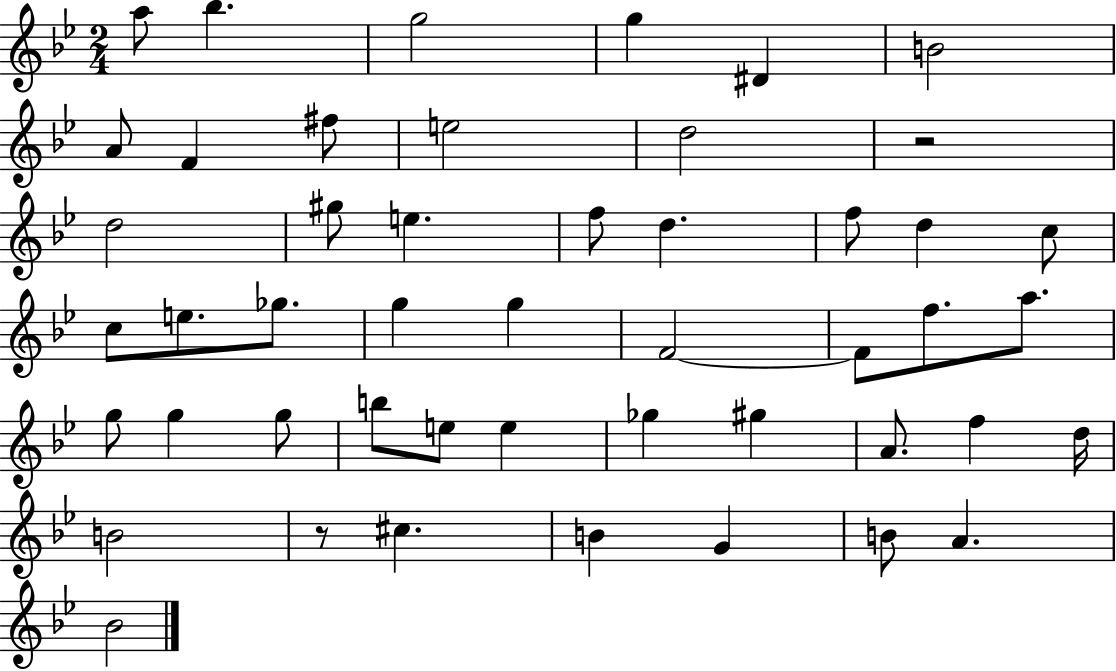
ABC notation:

X:1
T:
M:2/4
L:1/8
K:Bb
a b3 | g4 | g2 ^D2 | =B4 |
A F2 ^f | =e4 | d4 | z4 |
d4 | ^g =e3 | f d3 | f d2 c |
c =e3/2 _g3/2 | g2 g2 | F4- | F f3/2 a3/2 |
g g2 g | =b =e =e2 | _g2 ^g2 | A3/2 f2 d/2 |
=B4 | z ^c3 | =B2 G2 | =B A3 |
B4 |]